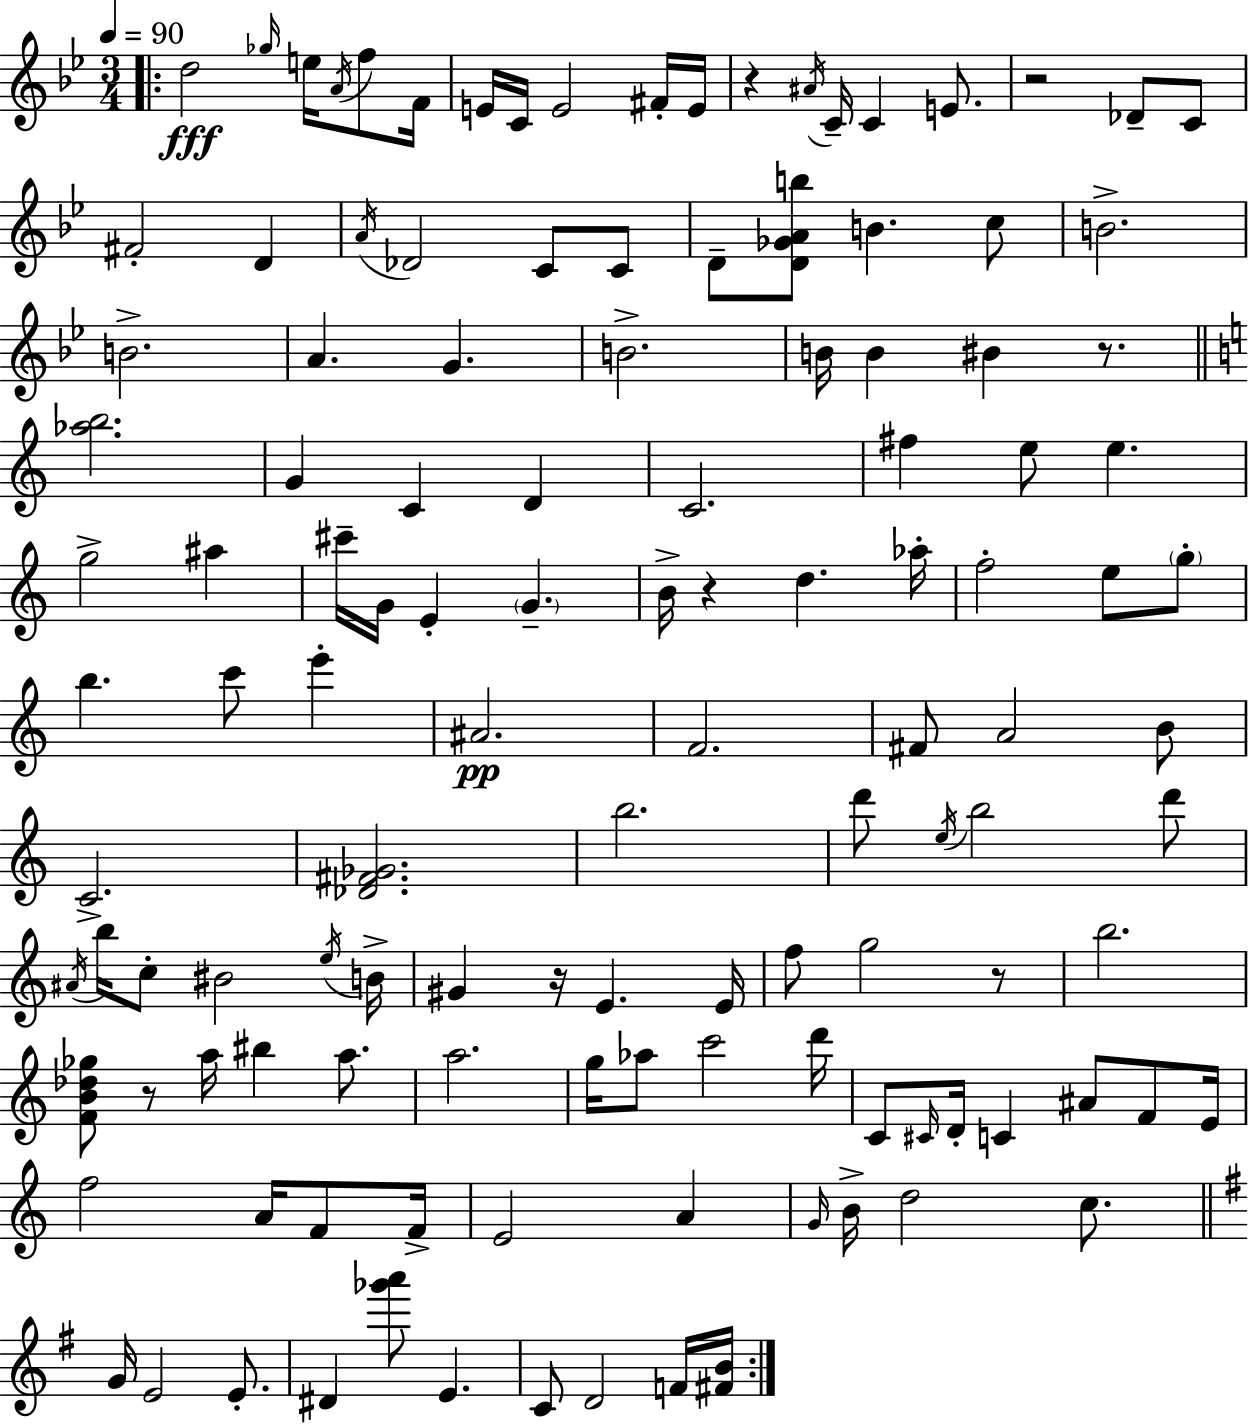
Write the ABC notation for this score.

X:1
T:
M:3/4
L:1/8
Q:1/4=90
K:Bb
|: !fff!d4 {_g/2} =e/2 {/A/2} f F/2 | =E/2 C/2 =E4 .^F/2 =E/2 | z2 {/^A/2} !tenuto!C/2 C2 =E3/2 | z4 !tenuto!_D C |
.^F4 D2 | {/A/2} _D4 C C | !tenuto!D [D_GA=b] =B3 c | !accent!=B6 |
!accent!=B6 | A3 G3 | !accent!=B6 | =B/2 =B2 ^B2 z3/2 ||
K:C
[_ab]6 | G2 C2 D2 | C6 | ^f2 e e3 |
!accent!g4 ^a2 | !tenuto!^c'/2 G/2 .E2 !tenuto!G3 | !accent!B/2 z2 d3 ._a/2 | .f4 e .g |
b3 c' .e'2 | !pp!^A6 | F6 | ^F A4 B |
!accent!C6 | [_D^F_G]6 | b6 | d' {/e/2} b4 d' |
{/^A/2} b/2 .c ^B4 {/e/2} !accent!=B/2 | ^G2 z/2 E3 E/2 | f g4 z | b6 |
[FB_d_g] z a/2 ^b2 a3/2 | a6 | g/2 _a c'4 d'/2 | C {^C/2} .D/2 =C2 ^A F E/2 |
f4 A/2 F !accent!F/2 | E4 A2 | {G/2} !accent!B/2 d4 c3/2 ||
K:G
G/2 E4 .E3/2 | ^D2 [_g'a'] E3 | C D4 =F/2 [^FB]/2 :|